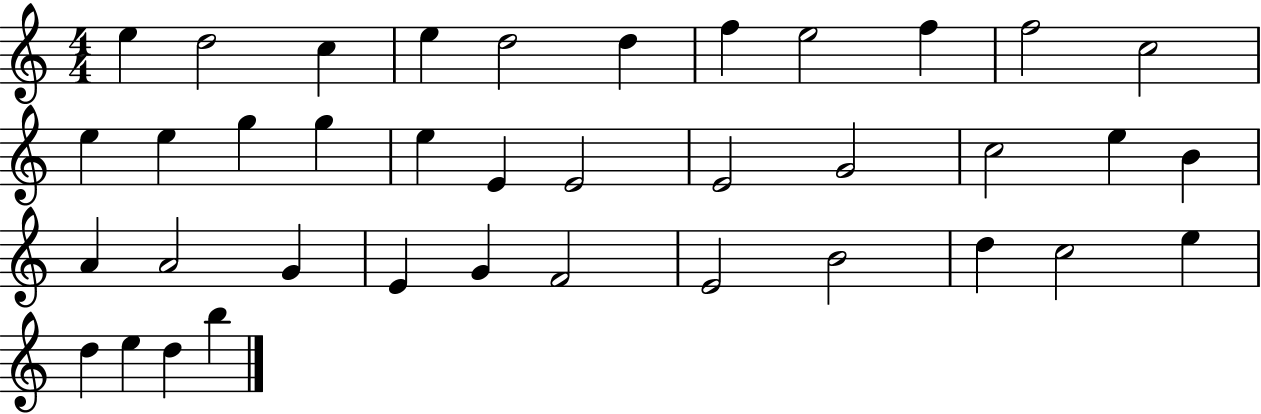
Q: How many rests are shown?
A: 0